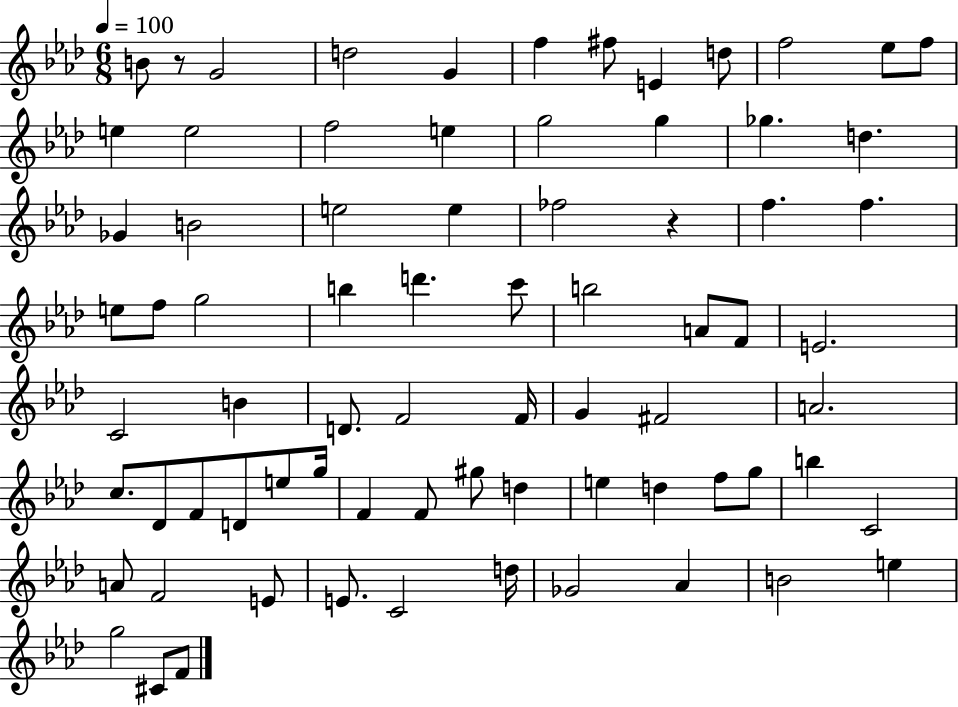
X:1
T:
M:6/8
L:1/8
Q:1/4=100
K:Ab
=B z G4 | =d4 G2 | f2 ^f =E2 =d | f4 e f |
=e2 =e4 | f4 =e2 | g4 g2 | _g3 =d3 |
_G2 =B4 | =e4 =e2 | _f4 z2 | f3 f3 |
=e f g4 | =b2 =d'3 c' | =b4 =A F | =E6 |
C4 =B2 | =D3/2 F4 F/2 | G2 ^F4 | =A6 |
c3/2 D F =D =e g/2 | F2 F ^g =d2 | =e2 =d2 f g | =b2 C4 |
=A F4 =E | =E3/2 C4 =d/2 | _G4 A2 | =B4 =e2 |
g4 ^C F |]